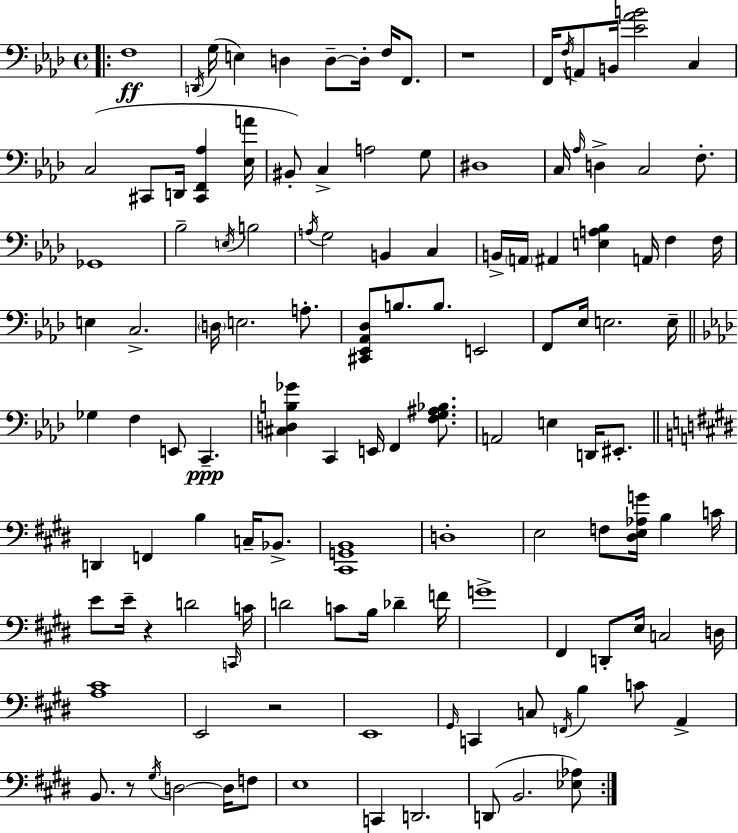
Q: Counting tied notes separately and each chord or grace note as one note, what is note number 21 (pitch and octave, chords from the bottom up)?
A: B#2